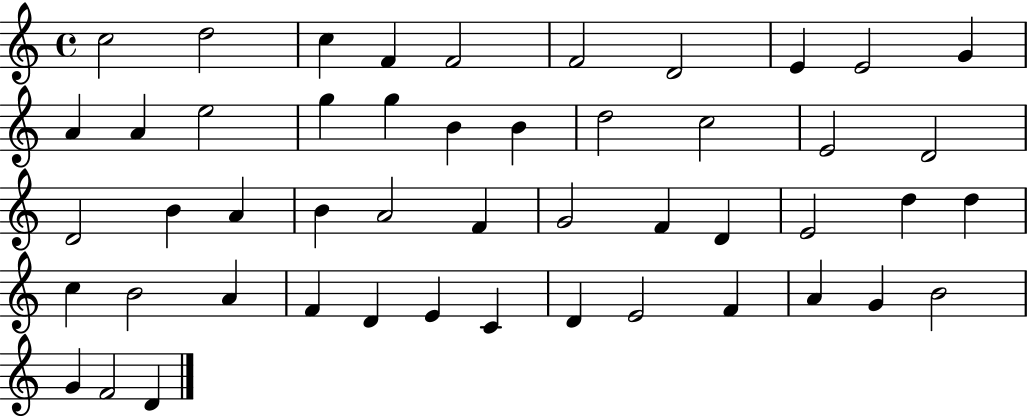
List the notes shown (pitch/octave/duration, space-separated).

C5/h D5/h C5/q F4/q F4/h F4/h D4/h E4/q E4/h G4/q A4/q A4/q E5/h G5/q G5/q B4/q B4/q D5/h C5/h E4/h D4/h D4/h B4/q A4/q B4/q A4/h F4/q G4/h F4/q D4/q E4/h D5/q D5/q C5/q B4/h A4/q F4/q D4/q E4/q C4/q D4/q E4/h F4/q A4/q G4/q B4/h G4/q F4/h D4/q